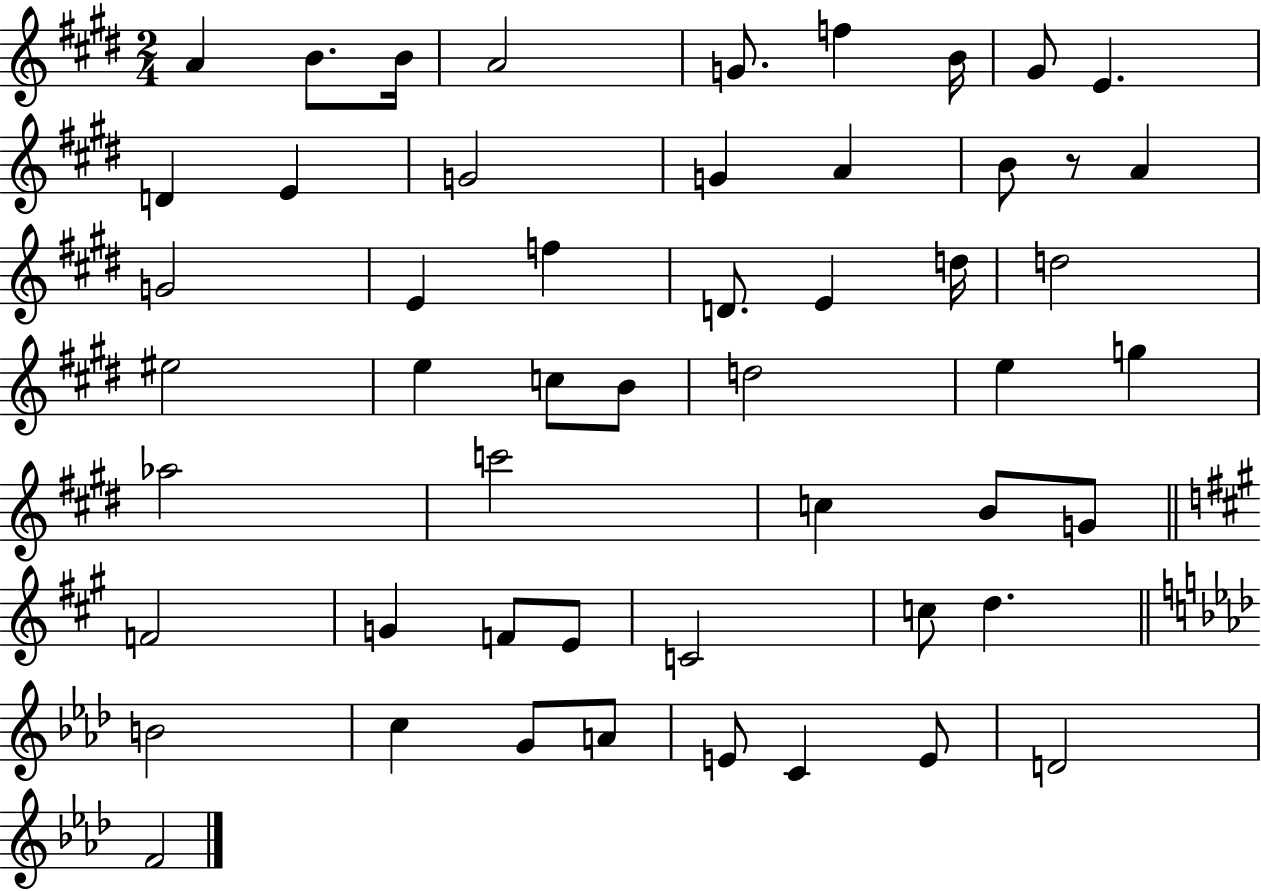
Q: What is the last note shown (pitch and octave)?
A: F4